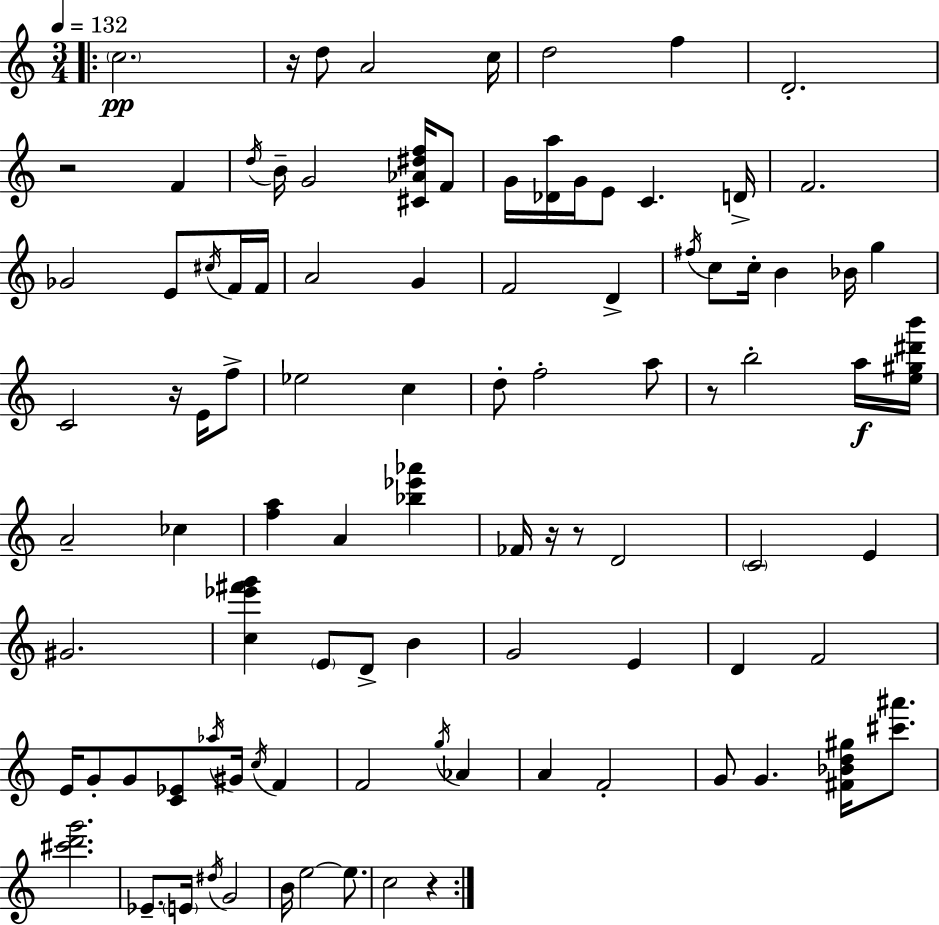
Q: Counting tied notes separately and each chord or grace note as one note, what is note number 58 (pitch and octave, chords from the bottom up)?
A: E4